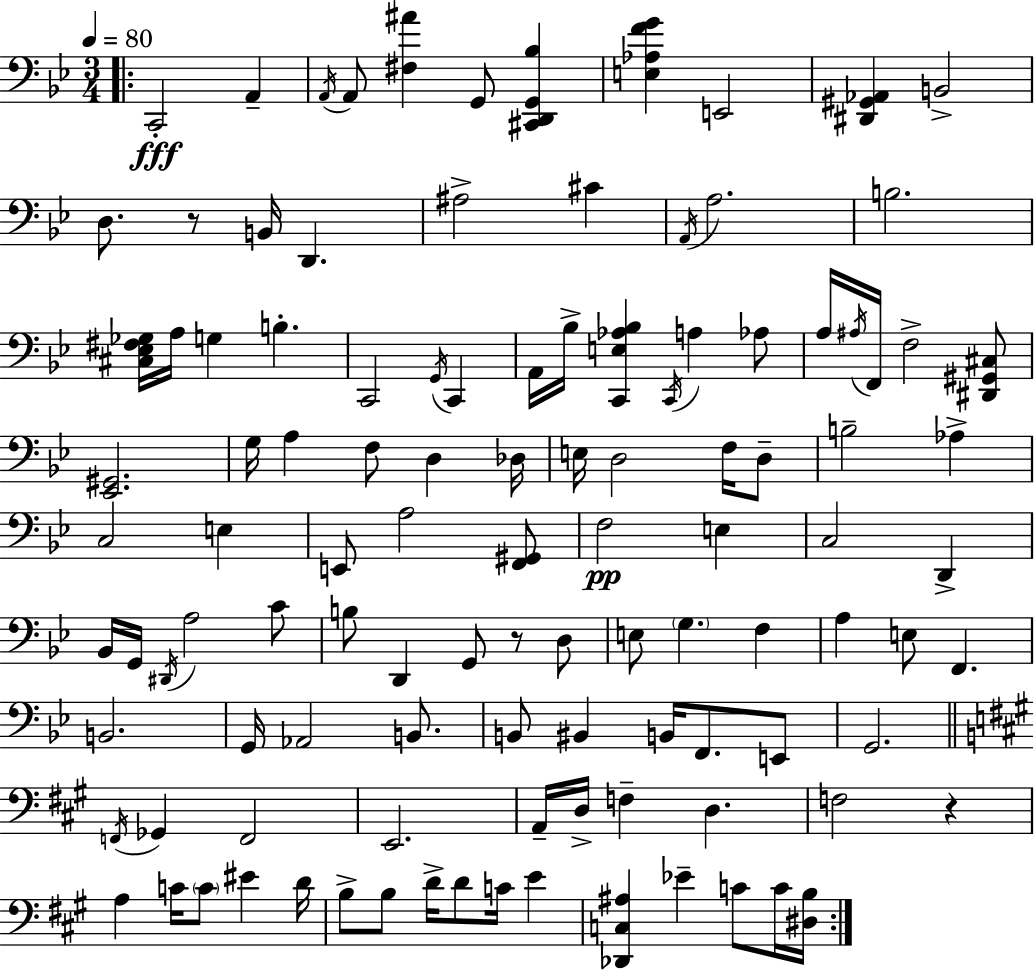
X:1
T:
M:3/4
L:1/8
Q:1/4=80
K:Gm clef=bass
|: !fff!.C,,4 !tenuto!A,,2 | {/A,,/2} A,, [^F,^A]2 G,, [^C,,D,,G,,B,]2 | [=E,_A,FG]2 =E,,4 | [^D,,^G,,_A,,]2 !accent!=B,,4 |
D,3/2 z =B,,/2 D,,3 | !accent!^A,4 ^C2 | {/A,,/2} A,6 | =B,6 |
[^C,E,^F,_G,]/2 A,/2 =G,2 .=B,3 | C,,4 {/G,,/2} C,,2 | A,,/2 !accent!B,/2 [C,,=E,_A,B,]2 {/C,,/2} =A,2 _A, | A,/2 {/^A,/2} F,,/2 !accent!F,4 [^D,,^G,,^C,] |
[E,,^G,,]6 | G,/2 A,2 F, D,2 _D,/2 | =E,/2 D,4 F,/2 !tenuto!D, | !tenuto!=B,4 !accent!_A,2 |
C,4 =E,2 | =E,, A,4 [F,,^G,,] | !pp!F,4 =E,2 | C,4 !accent!D,,2 |
B,,/2 G,,/2 {/^D,,/2} A,4 C | =B, D,,2 G,, z D, | =E, G,3 F,2 | A,2 =E, F,,3 |
=B,,6 | G,,/2 _A,,4 =B,,3/2 | =B,, ^B,,2 =B,,/2 F,,3/2 =E,, | G,,6 ||
K:A clef=bass
{/=F,,/2} _G,,2 =F,,4 | E,,6 | !tenuto!A,,/2 !accent!D,/2 !tenuto!=F,2 D,3 | =F,4 z2 |
A,2 =C/2 =C ^E2 D/2 | !accent!B, B, !accent!D/2 D =C/2 E2 | [_D,,=C,^A,]2 !tenuto!_E2 =C =C/2 [^D,B,]/2 :|